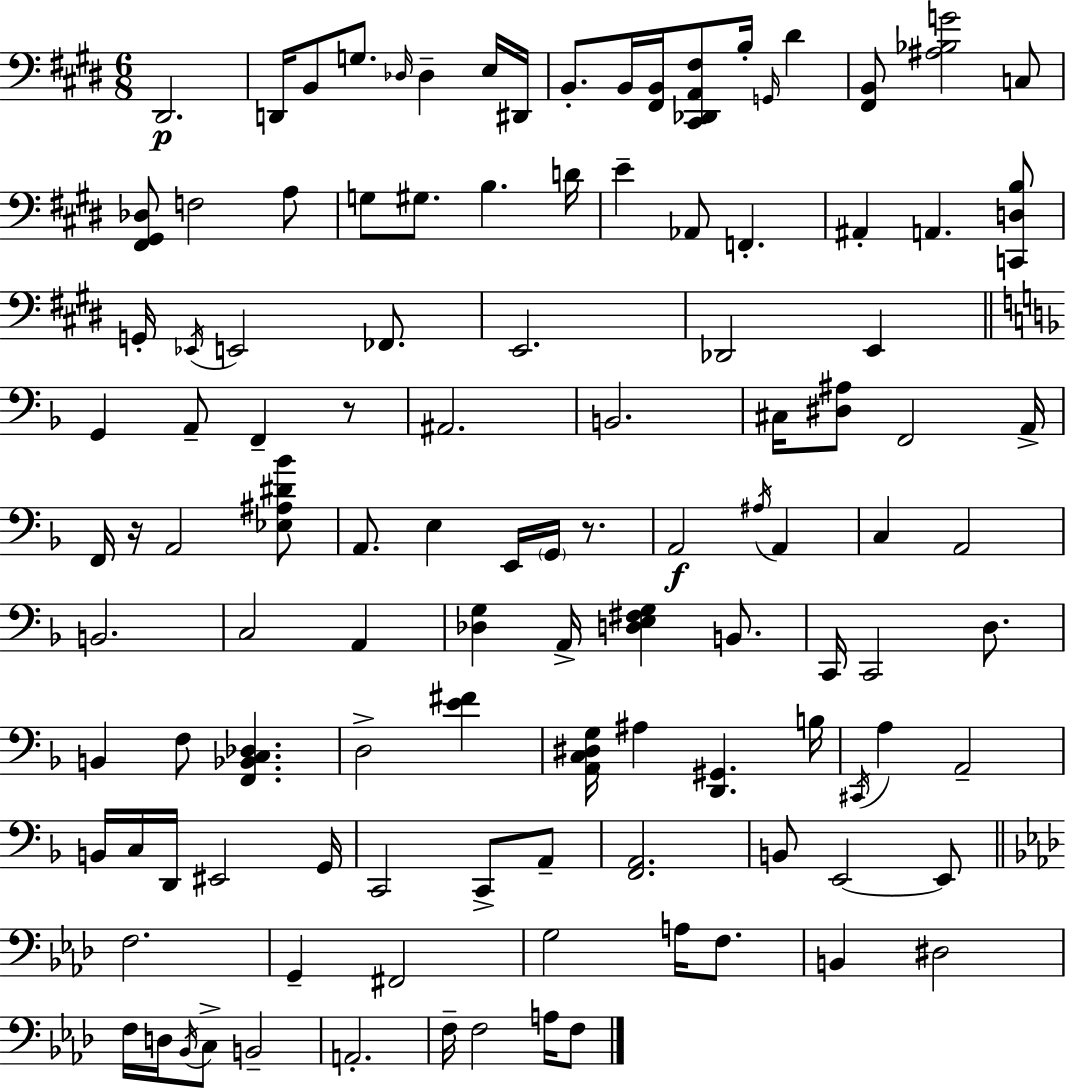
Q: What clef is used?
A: bass